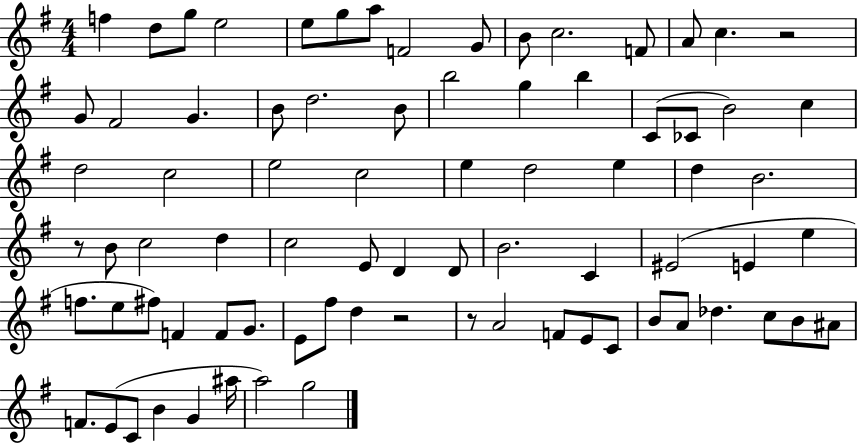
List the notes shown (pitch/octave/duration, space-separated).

F5/q D5/e G5/e E5/h E5/e G5/e A5/e F4/h G4/e B4/e C5/h. F4/e A4/e C5/q. R/h G4/e F#4/h G4/q. B4/e D5/h. B4/e B5/h G5/q B5/q C4/e Cb4/e B4/h C5/q D5/h C5/h E5/h C5/h E5/q D5/h E5/q D5/q B4/h. R/e B4/e C5/h D5/q C5/h E4/e D4/q D4/e B4/h. C4/q E#4/h E4/q E5/q F5/e. E5/e F#5/e F4/q F4/e G4/e. E4/e F#5/e D5/q R/h R/e A4/h F4/e E4/e C4/e B4/e A4/e Db5/q. C5/e B4/e A#4/e F4/e. E4/e C4/e B4/q G4/q A#5/s A5/h G5/h